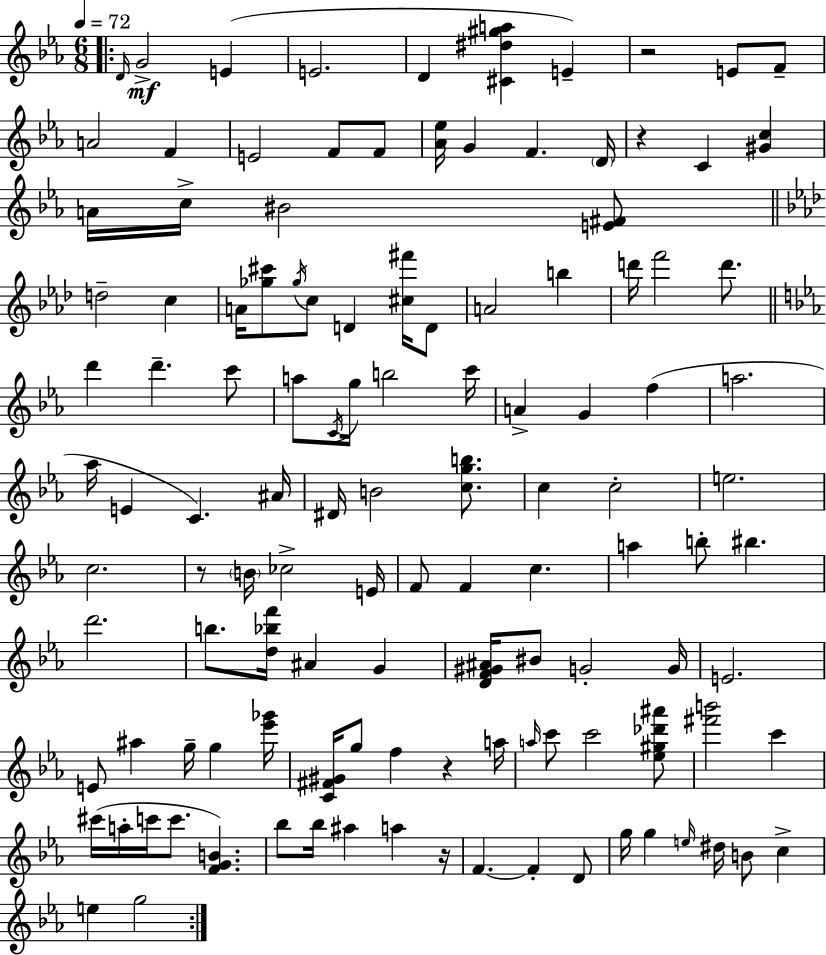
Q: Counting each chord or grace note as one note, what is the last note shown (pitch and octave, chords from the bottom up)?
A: G5